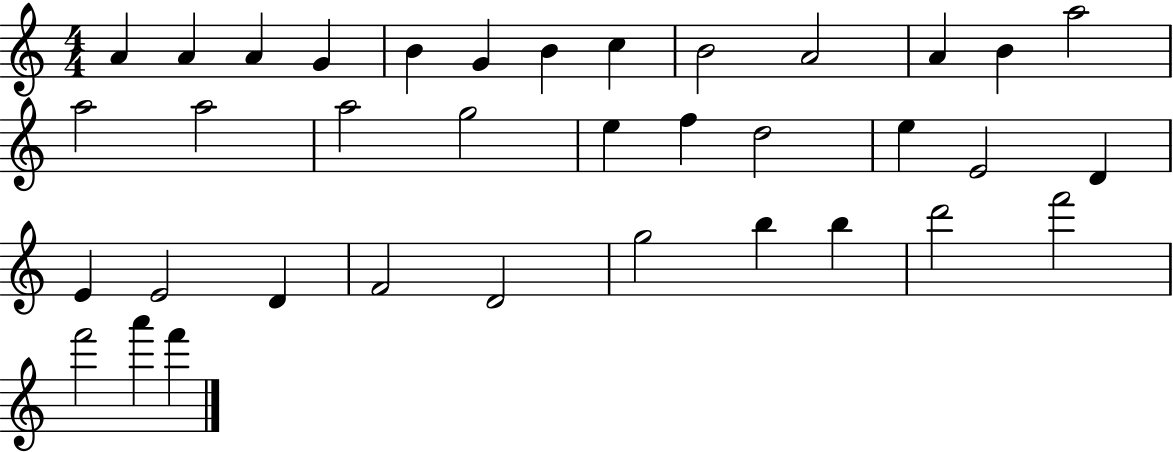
A4/q A4/q A4/q G4/q B4/q G4/q B4/q C5/q B4/h A4/h A4/q B4/q A5/h A5/h A5/h A5/h G5/h E5/q F5/q D5/h E5/q E4/h D4/q E4/q E4/h D4/q F4/h D4/h G5/h B5/q B5/q D6/h F6/h F6/h A6/q F6/q